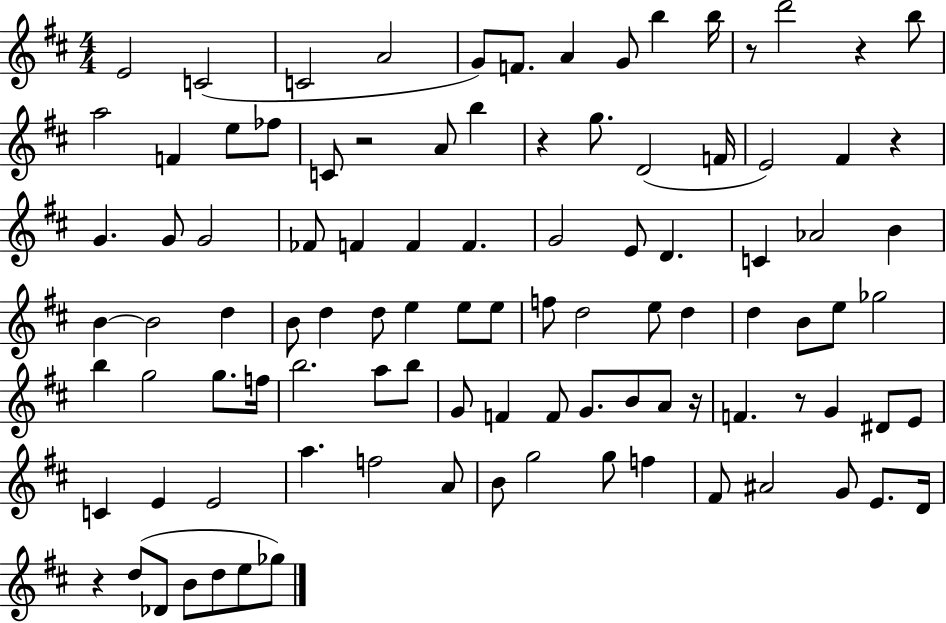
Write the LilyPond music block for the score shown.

{
  \clef treble
  \numericTimeSignature
  \time 4/4
  \key d \major
  e'2 c'2( | c'2 a'2 | g'8) f'8. a'4 g'8 b''4 b''16 | r8 d'''2 r4 b''8 | \break a''2 f'4 e''8 fes''8 | c'8 r2 a'8 b''4 | r4 g''8. d'2( f'16 | e'2) fis'4 r4 | \break g'4. g'8 g'2 | fes'8 f'4 f'4 f'4. | g'2 e'8 d'4. | c'4 aes'2 b'4 | \break b'4~ b'2 d''4 | b'8 d''4 d''8 e''4 e''8 e''8 | f''8 d''2 e''8 d''4 | d''4 b'8 e''8 ges''2 | \break b''4 g''2 g''8. f''16 | b''2. a''8 b''8 | g'8 f'4 f'8 g'8. b'8 a'8 r16 | f'4. r8 g'4 dis'8 e'8 | \break c'4 e'4 e'2 | a''4. f''2 a'8 | b'8 g''2 g''8 f''4 | fis'8 ais'2 g'8 e'8. d'16 | \break r4 d''8( des'8 b'8 d''8 e''8 ges''8) | \bar "|."
}